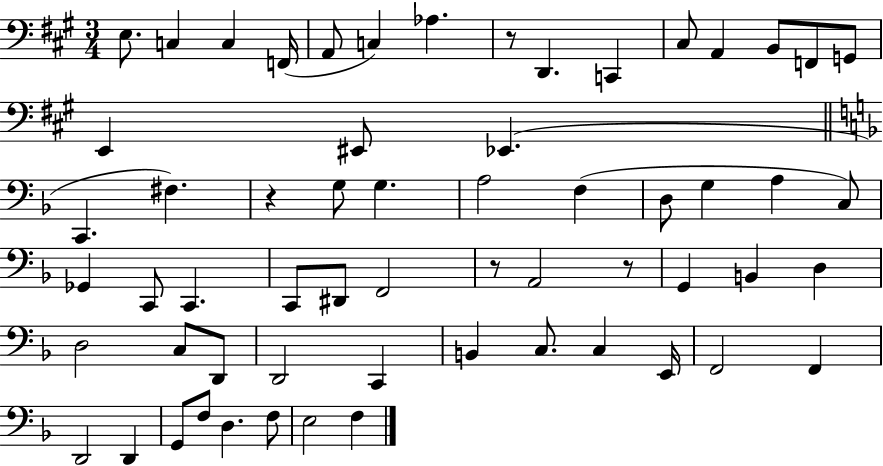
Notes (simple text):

E3/e. C3/q C3/q F2/s A2/e C3/q Ab3/q. R/e D2/q. C2/q C#3/e A2/q B2/e F2/e G2/e E2/q E#2/e Eb2/q. C2/q. F#3/q. R/q G3/e G3/q. A3/h F3/q D3/e G3/q A3/q C3/e Gb2/q C2/e C2/q. C2/e D#2/e F2/h R/e A2/h R/e G2/q B2/q D3/q D3/h C3/e D2/e D2/h C2/q B2/q C3/e. C3/q E2/s F2/h F2/q D2/h D2/q G2/e F3/e D3/q. F3/e E3/h F3/q